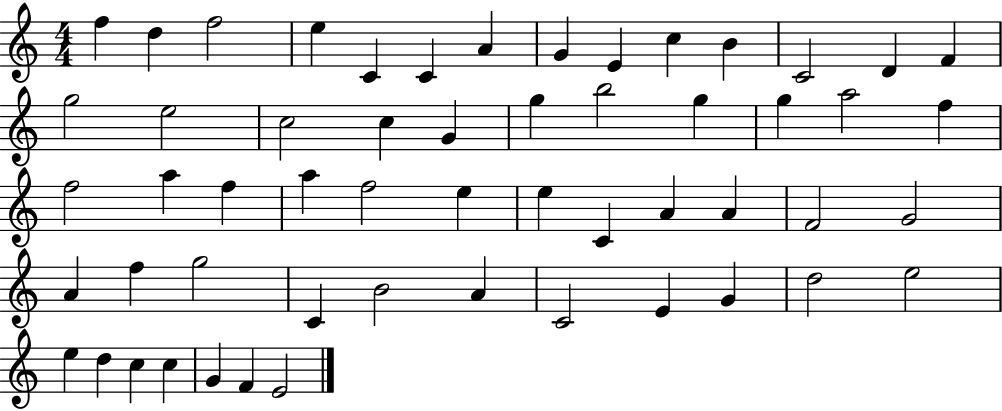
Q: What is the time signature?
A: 4/4